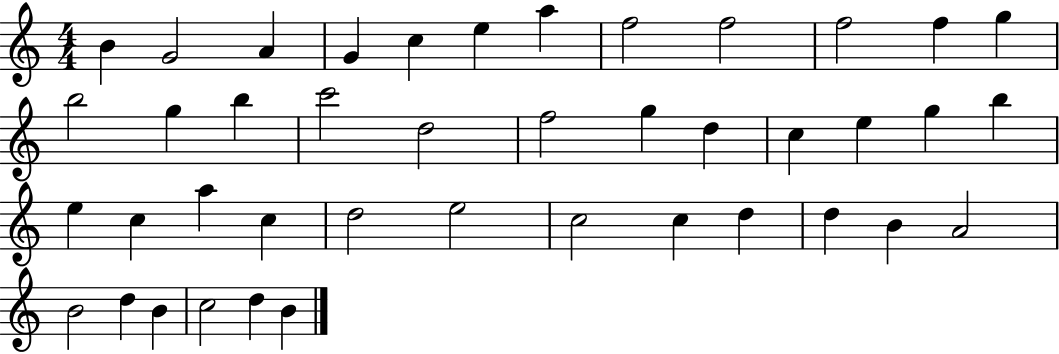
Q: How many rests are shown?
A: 0